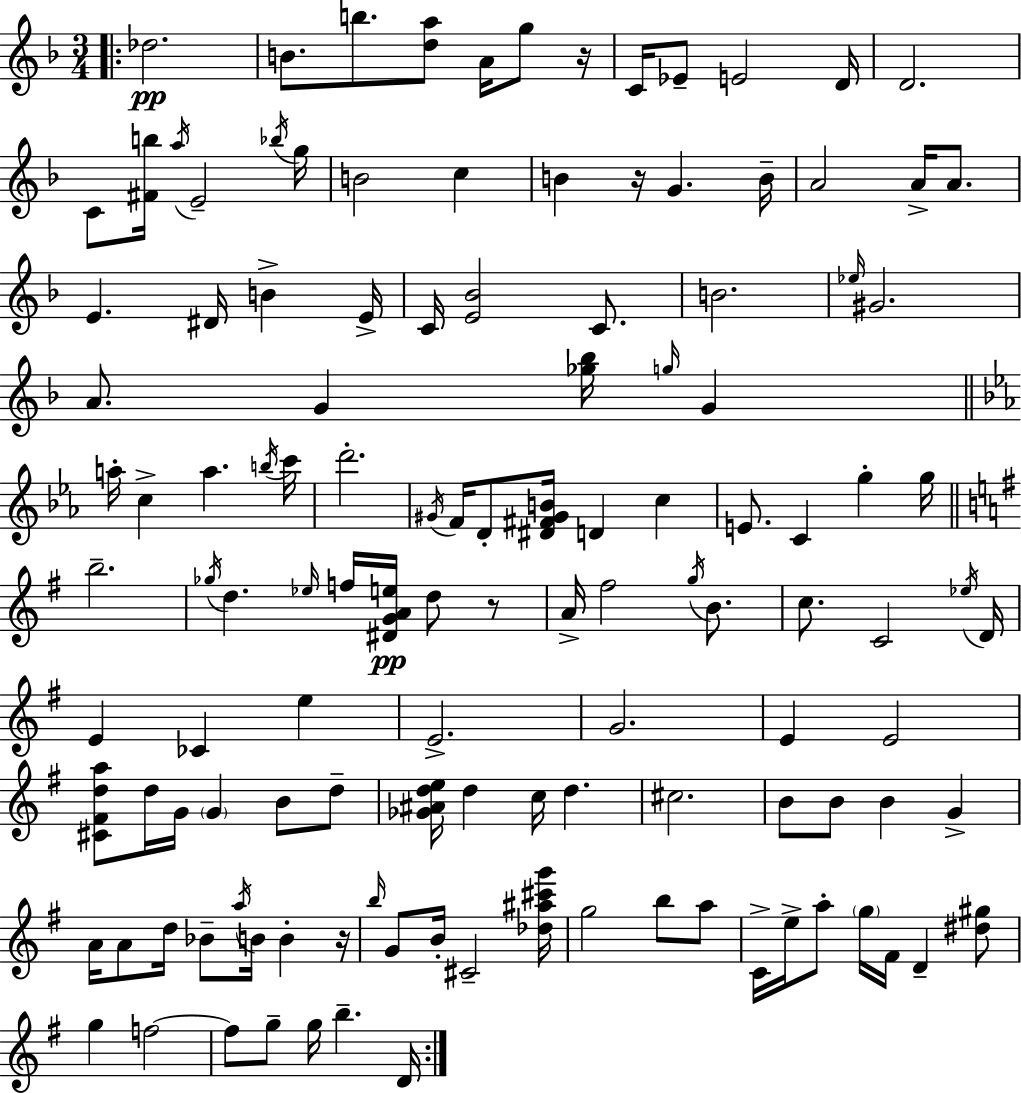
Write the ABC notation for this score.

X:1
T:
M:3/4
L:1/8
K:Dm
|: !pp!_d6 | =B3/2 =b3/2 [da] A/2 g z/2 | C/2 !tenuto!_E =E4 D/2 | D6 |
C [^F=b]/2 {/a/2} !tenuto!E4 {/_b/2} g/2 | =B4 c2 | =B2 z/2 G3 !tenuto!=B/2 | A4 !accent!A/2 A3/2 |
E3 ^D/2 !accent!=B2 !accent!E/2 | C/2 [EB]4 C3/2 | =B6 | {_e/2} ^G6 |
A3/2 G2 [_gb]/2 {=g/2} =G2 ||
K:Eb
.=a/2 !accent!c2 =a3 {/=b/2} c'/2 | .d'6 | {/^G/2} F/2 .D [^D^F^G=B]/2 =D2 c2 | =E3/2 C2 .g2 g/2 ||
K:Em
!tenuto!b6 | {/_g/2} d3 {_e/2} =f/2 !pp![^D=GA=e]/2 =d z | !accent!A/2 f4 {/g/2} B3/2 | c3/2 C4 {/_e/2} D/2 |
E2 _C2 e2 | !accent!E6 | G6 | E2 E4 |
[^CFda] d/2 G/2 G2 B !tenuto!d | [_G^Ade]/2 d2 c/2 d3 | ^c6 | B B B2 !accent!G2 |
A/2 A d/2 !tenuto!_B {/a/2} =B/2 .=B2 z/2 | {b/2} G .B/2 !tenuto!^C4 [_d^a^c'g']/2 | g4 b a | !accent!C/2 !accent!e/2 .a g/2 F/2 !tenuto!D2 [^d^g] |
g2 =f4- | =f !tenuto!g g/2 !tenuto!b3 D/2 :|